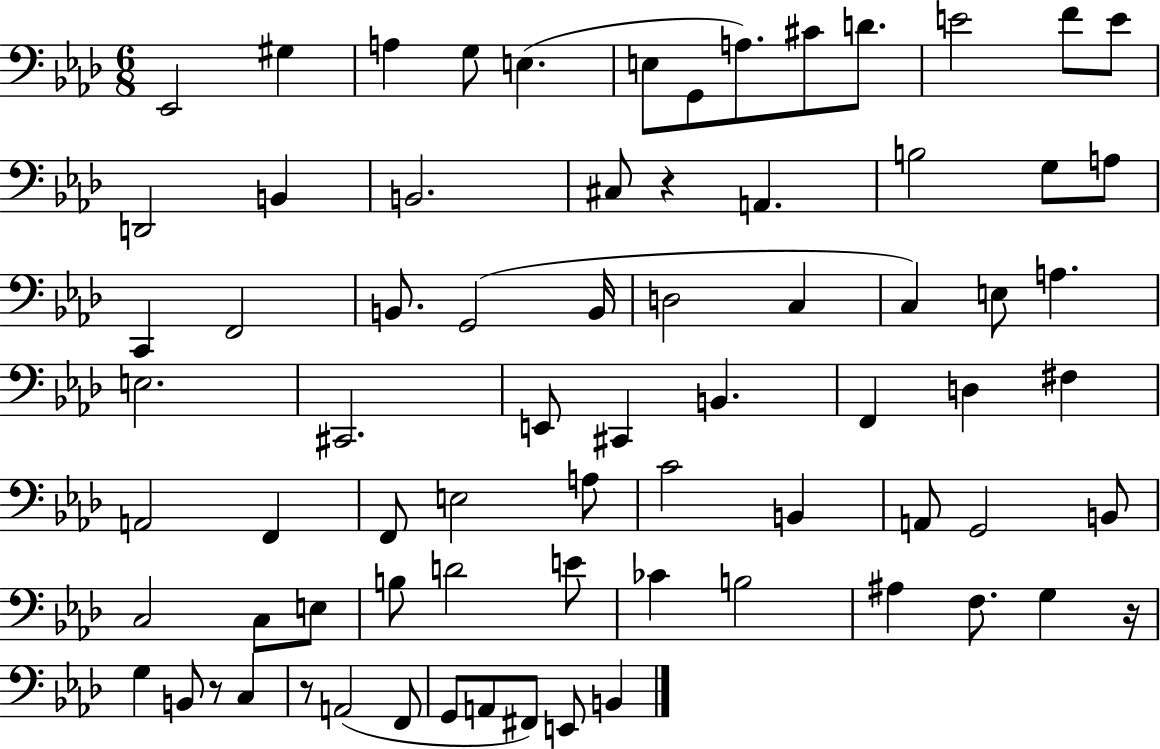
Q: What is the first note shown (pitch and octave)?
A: Eb2